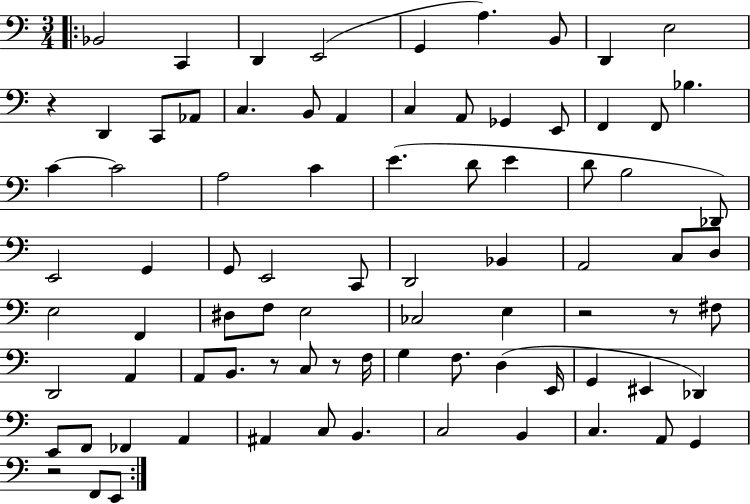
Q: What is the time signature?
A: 3/4